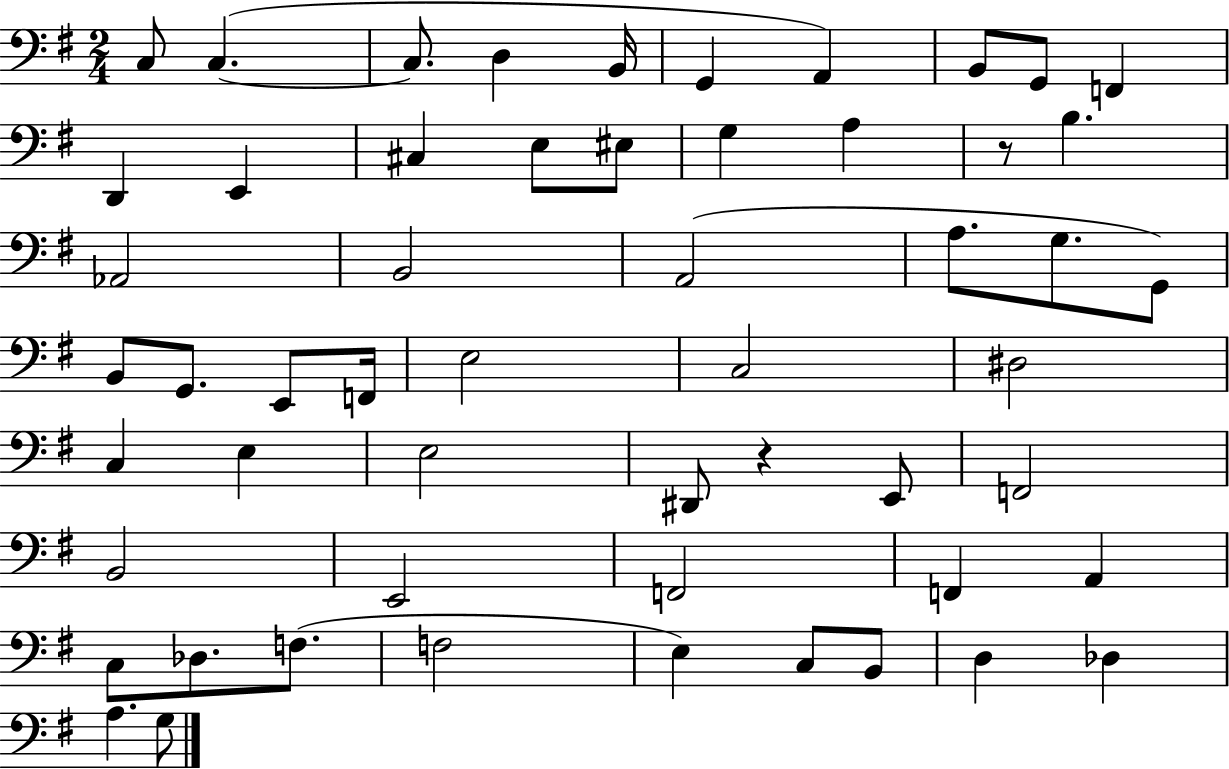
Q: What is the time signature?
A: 2/4